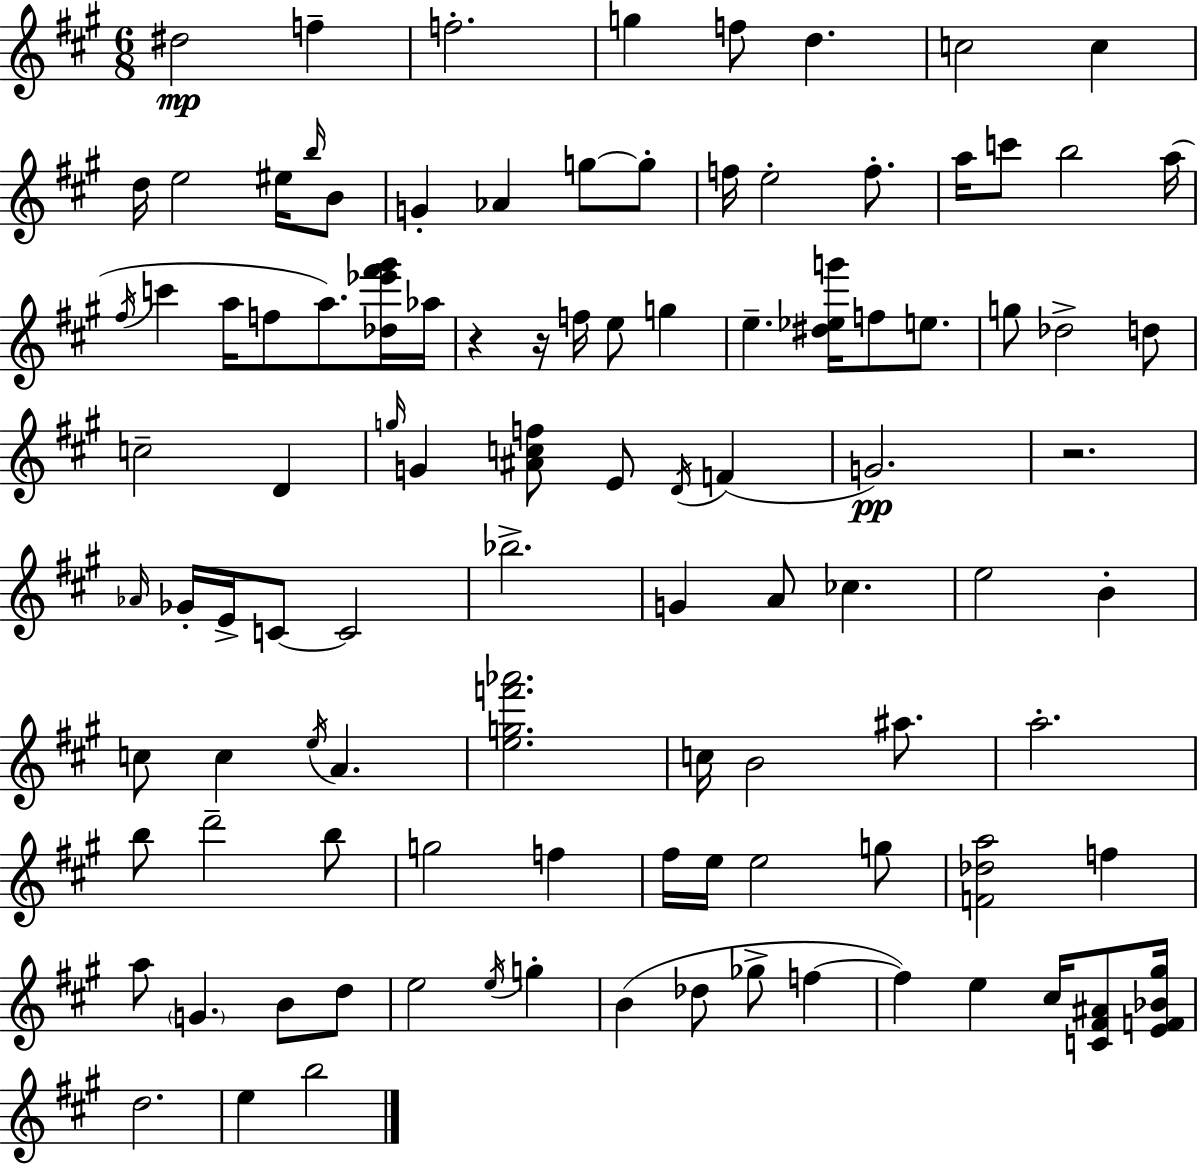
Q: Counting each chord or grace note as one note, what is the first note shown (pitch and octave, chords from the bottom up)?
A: D#5